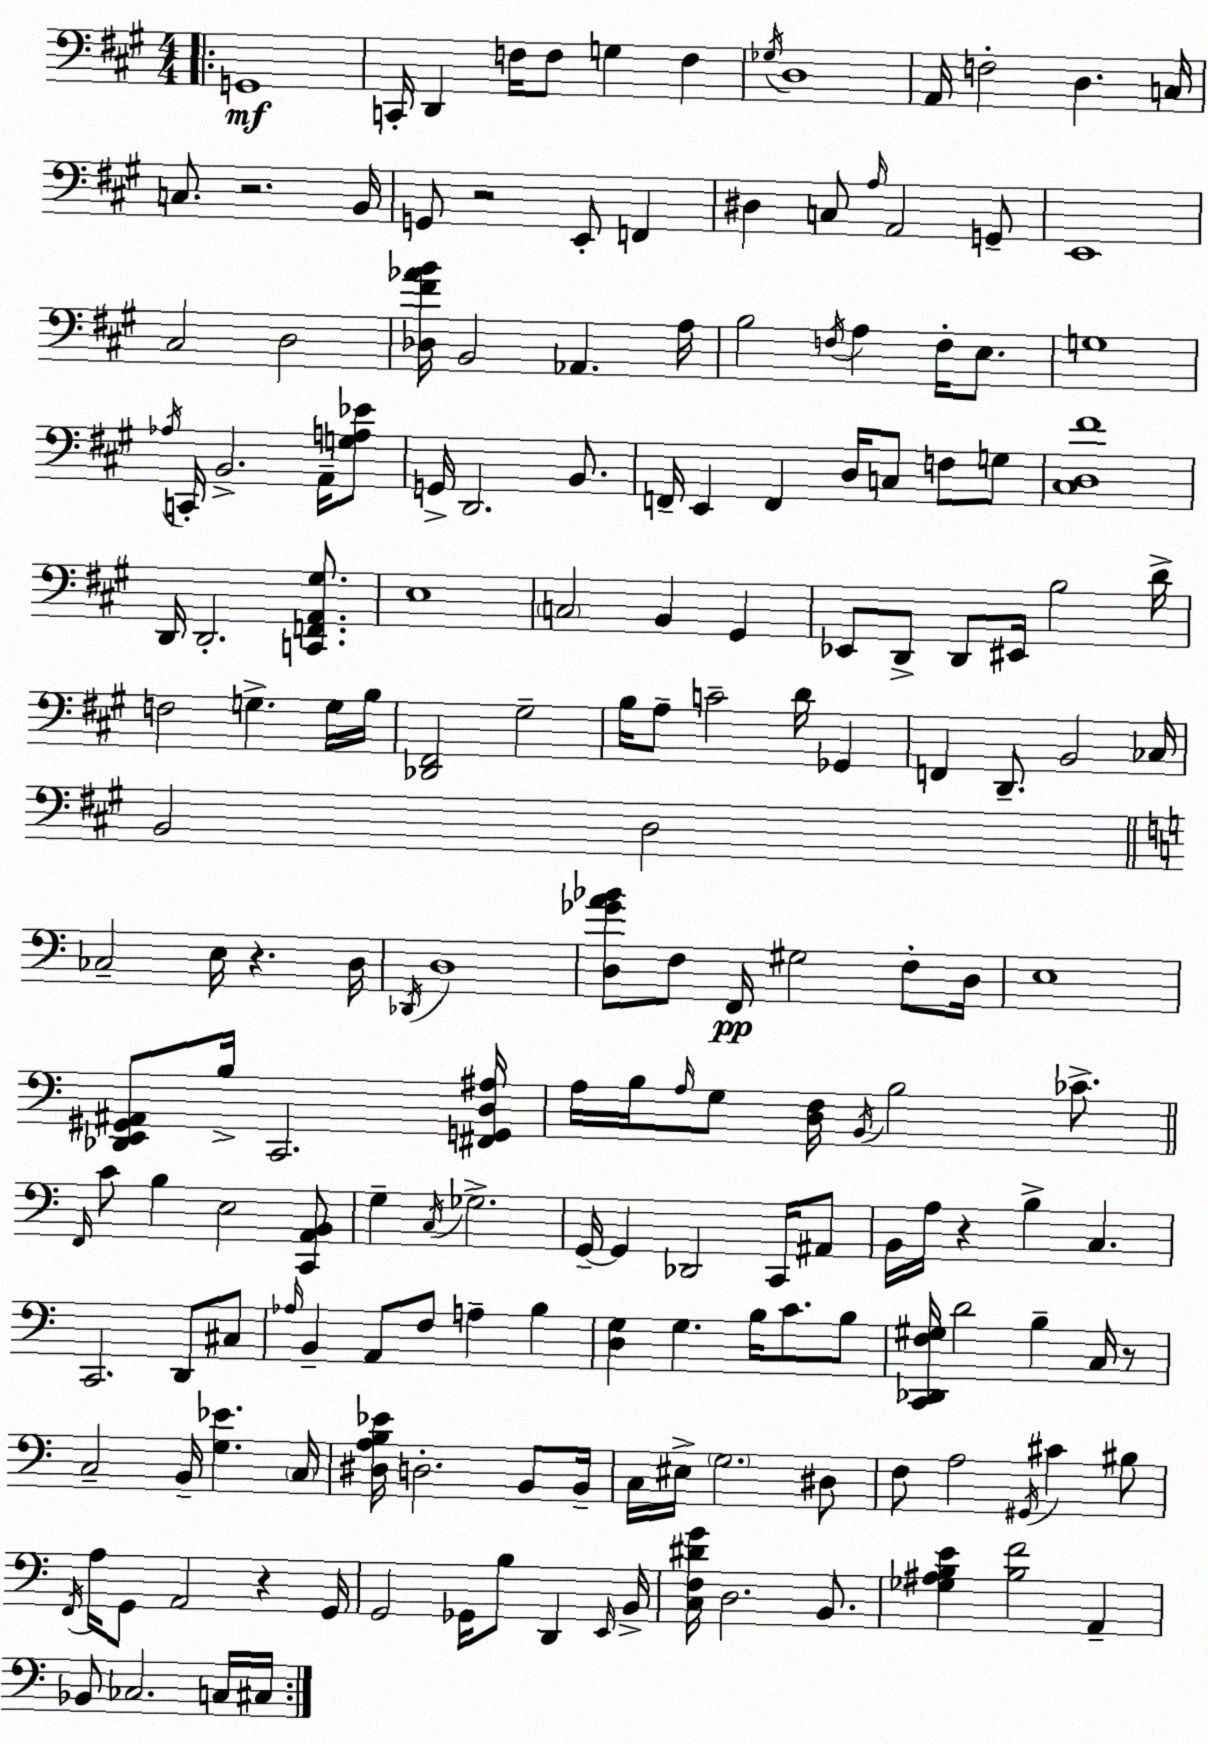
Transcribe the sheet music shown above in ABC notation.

X:1
T:
M:4/4
L:1/8
K:A clef=bass
|: !mf!=G,,8 | .=C,,/2 D,,2 =F,/2 =F, =G,2 =F,2 | {/_G,/2} D,8 | A,,/2 .=F,4 D,3 =C,/2 |
=C,3/2 z6 B,,/2 | =G,, z4 .E,, =F,,2 | ^D,2 =C, {A,/2} A,,4 !tenuto!=G,, | E,,8 |
C,4 D,4 | [_D,F_AB]/2 B,,4 _A,,3 =A,/2 | B,4 {/=F,/2} A,2 .=F,/2 E,3/2 | =G,8 |
{/_A,/2} .=C,,/2 !accent!B,,6 !tenuto!=A,,/2 [=G,=A,_E] | !accent!=G,,/2 D,,6 B,,3/2 | !tenuto!=F,,/2 E,,2 =F,,2 D,/2 =C, =F, =G, | [C,D,F]8 |
D,,/2 .D,,6 [=C,,=F,,A,,G,]3/2 | E,8 | =C,4 B,,2 G,,2 | _E,, !accent!D,, D,, ^E,,/2 B,4 !accent!D/2 |
=F,4 !accent!=G,3 =G,/2 B,/2 | [_D,,F,,]4 !tenuto!G,4 | B,/2 !tenuto!A, !tenuto!=C4 D/2 _G,,2 | =F,,2 !tenuto!D,,3/2 B,,4 _C,/2 |
B,,4 D,4 ||
K:Am clef=bass
!tenuto!_C,4 E,/2 z3 D,/2 | {/_D,,/2} =D,8 | [D,_GA_B] F, !pp!F,,/2 ^G,4 .F, D,/2 | E,8 |
[_D,,E,,^G,,^A,,] !accent!B,/2 C,,6 [^F,,=G,,=D,^A,]/2 | A,/2 B,/2 {A,/2} G, [D,F,]/2 {/B,,/2} B,4 !accent!_C3/2 ||
K:Am clef=bass
{F,,/2} C B,2 E,4 [C,,A,,B,,] | !tenuto!G,2 {/C,/2} !accent!_G,6 | !tenuto!G,,/2- G,,2 _D,,4 C,,/2 ^A,, | B,,/2 A,/2 z2 !accent!B,2 C,3 |
C,,6 D,, ^C, | {_A,/2} !tenuto!B,,2 =A,, F, !tenuto!=A,2 B,2 | [D,G,]2 G,3 B,/2 C3/2 B, | [C,,_D,,F,^G,]/2 =D4 !tenuto!B,2 C,/2 z |
!tenuto!C,4 !tenuto!B,,/2 [G,_E]3 C,/2 | [^D,A,B,_E]/2 .=D,6 B,, !tenuto!B,,/2 | C,/2 !accent!^E,/2 G,6 ^D, | F, A,4 {/^G,,/2} ^C2 ^B, |
{/F,,/2} A,/2 G,, A,,4 z2 G,,/2 | G,,4 _G,,/2 B, D,,2 {E,,/2} !accent!B,,/2 | [C,F,^DG]/2 =D,6 B,,3/2 | [_G,^A,B,E]2 [B,F]4 !tenuto!=A,,2 |
_B,, _C,6 =C,/2 ^C,/2 :|